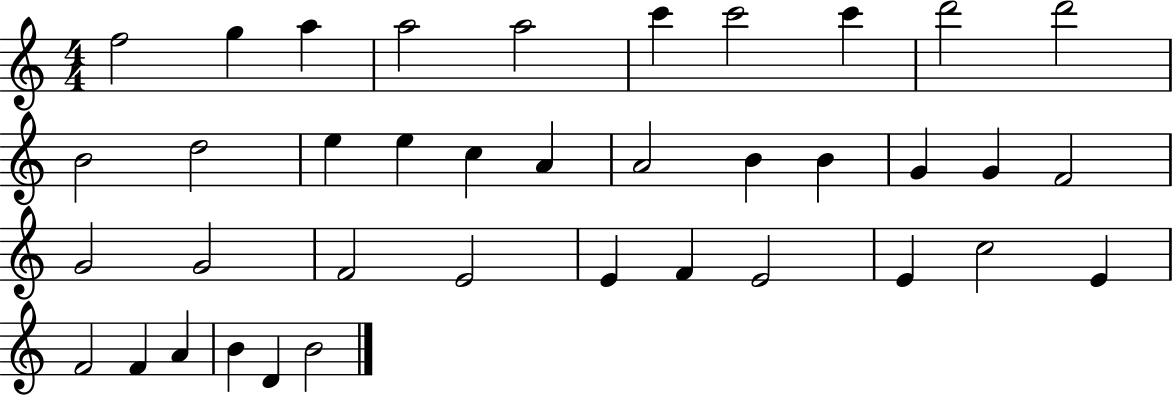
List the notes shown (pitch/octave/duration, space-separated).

F5/h G5/q A5/q A5/h A5/h C6/q C6/h C6/q D6/h D6/h B4/h D5/h E5/q E5/q C5/q A4/q A4/h B4/q B4/q G4/q G4/q F4/h G4/h G4/h F4/h E4/h E4/q F4/q E4/h E4/q C5/h E4/q F4/h F4/q A4/q B4/q D4/q B4/h